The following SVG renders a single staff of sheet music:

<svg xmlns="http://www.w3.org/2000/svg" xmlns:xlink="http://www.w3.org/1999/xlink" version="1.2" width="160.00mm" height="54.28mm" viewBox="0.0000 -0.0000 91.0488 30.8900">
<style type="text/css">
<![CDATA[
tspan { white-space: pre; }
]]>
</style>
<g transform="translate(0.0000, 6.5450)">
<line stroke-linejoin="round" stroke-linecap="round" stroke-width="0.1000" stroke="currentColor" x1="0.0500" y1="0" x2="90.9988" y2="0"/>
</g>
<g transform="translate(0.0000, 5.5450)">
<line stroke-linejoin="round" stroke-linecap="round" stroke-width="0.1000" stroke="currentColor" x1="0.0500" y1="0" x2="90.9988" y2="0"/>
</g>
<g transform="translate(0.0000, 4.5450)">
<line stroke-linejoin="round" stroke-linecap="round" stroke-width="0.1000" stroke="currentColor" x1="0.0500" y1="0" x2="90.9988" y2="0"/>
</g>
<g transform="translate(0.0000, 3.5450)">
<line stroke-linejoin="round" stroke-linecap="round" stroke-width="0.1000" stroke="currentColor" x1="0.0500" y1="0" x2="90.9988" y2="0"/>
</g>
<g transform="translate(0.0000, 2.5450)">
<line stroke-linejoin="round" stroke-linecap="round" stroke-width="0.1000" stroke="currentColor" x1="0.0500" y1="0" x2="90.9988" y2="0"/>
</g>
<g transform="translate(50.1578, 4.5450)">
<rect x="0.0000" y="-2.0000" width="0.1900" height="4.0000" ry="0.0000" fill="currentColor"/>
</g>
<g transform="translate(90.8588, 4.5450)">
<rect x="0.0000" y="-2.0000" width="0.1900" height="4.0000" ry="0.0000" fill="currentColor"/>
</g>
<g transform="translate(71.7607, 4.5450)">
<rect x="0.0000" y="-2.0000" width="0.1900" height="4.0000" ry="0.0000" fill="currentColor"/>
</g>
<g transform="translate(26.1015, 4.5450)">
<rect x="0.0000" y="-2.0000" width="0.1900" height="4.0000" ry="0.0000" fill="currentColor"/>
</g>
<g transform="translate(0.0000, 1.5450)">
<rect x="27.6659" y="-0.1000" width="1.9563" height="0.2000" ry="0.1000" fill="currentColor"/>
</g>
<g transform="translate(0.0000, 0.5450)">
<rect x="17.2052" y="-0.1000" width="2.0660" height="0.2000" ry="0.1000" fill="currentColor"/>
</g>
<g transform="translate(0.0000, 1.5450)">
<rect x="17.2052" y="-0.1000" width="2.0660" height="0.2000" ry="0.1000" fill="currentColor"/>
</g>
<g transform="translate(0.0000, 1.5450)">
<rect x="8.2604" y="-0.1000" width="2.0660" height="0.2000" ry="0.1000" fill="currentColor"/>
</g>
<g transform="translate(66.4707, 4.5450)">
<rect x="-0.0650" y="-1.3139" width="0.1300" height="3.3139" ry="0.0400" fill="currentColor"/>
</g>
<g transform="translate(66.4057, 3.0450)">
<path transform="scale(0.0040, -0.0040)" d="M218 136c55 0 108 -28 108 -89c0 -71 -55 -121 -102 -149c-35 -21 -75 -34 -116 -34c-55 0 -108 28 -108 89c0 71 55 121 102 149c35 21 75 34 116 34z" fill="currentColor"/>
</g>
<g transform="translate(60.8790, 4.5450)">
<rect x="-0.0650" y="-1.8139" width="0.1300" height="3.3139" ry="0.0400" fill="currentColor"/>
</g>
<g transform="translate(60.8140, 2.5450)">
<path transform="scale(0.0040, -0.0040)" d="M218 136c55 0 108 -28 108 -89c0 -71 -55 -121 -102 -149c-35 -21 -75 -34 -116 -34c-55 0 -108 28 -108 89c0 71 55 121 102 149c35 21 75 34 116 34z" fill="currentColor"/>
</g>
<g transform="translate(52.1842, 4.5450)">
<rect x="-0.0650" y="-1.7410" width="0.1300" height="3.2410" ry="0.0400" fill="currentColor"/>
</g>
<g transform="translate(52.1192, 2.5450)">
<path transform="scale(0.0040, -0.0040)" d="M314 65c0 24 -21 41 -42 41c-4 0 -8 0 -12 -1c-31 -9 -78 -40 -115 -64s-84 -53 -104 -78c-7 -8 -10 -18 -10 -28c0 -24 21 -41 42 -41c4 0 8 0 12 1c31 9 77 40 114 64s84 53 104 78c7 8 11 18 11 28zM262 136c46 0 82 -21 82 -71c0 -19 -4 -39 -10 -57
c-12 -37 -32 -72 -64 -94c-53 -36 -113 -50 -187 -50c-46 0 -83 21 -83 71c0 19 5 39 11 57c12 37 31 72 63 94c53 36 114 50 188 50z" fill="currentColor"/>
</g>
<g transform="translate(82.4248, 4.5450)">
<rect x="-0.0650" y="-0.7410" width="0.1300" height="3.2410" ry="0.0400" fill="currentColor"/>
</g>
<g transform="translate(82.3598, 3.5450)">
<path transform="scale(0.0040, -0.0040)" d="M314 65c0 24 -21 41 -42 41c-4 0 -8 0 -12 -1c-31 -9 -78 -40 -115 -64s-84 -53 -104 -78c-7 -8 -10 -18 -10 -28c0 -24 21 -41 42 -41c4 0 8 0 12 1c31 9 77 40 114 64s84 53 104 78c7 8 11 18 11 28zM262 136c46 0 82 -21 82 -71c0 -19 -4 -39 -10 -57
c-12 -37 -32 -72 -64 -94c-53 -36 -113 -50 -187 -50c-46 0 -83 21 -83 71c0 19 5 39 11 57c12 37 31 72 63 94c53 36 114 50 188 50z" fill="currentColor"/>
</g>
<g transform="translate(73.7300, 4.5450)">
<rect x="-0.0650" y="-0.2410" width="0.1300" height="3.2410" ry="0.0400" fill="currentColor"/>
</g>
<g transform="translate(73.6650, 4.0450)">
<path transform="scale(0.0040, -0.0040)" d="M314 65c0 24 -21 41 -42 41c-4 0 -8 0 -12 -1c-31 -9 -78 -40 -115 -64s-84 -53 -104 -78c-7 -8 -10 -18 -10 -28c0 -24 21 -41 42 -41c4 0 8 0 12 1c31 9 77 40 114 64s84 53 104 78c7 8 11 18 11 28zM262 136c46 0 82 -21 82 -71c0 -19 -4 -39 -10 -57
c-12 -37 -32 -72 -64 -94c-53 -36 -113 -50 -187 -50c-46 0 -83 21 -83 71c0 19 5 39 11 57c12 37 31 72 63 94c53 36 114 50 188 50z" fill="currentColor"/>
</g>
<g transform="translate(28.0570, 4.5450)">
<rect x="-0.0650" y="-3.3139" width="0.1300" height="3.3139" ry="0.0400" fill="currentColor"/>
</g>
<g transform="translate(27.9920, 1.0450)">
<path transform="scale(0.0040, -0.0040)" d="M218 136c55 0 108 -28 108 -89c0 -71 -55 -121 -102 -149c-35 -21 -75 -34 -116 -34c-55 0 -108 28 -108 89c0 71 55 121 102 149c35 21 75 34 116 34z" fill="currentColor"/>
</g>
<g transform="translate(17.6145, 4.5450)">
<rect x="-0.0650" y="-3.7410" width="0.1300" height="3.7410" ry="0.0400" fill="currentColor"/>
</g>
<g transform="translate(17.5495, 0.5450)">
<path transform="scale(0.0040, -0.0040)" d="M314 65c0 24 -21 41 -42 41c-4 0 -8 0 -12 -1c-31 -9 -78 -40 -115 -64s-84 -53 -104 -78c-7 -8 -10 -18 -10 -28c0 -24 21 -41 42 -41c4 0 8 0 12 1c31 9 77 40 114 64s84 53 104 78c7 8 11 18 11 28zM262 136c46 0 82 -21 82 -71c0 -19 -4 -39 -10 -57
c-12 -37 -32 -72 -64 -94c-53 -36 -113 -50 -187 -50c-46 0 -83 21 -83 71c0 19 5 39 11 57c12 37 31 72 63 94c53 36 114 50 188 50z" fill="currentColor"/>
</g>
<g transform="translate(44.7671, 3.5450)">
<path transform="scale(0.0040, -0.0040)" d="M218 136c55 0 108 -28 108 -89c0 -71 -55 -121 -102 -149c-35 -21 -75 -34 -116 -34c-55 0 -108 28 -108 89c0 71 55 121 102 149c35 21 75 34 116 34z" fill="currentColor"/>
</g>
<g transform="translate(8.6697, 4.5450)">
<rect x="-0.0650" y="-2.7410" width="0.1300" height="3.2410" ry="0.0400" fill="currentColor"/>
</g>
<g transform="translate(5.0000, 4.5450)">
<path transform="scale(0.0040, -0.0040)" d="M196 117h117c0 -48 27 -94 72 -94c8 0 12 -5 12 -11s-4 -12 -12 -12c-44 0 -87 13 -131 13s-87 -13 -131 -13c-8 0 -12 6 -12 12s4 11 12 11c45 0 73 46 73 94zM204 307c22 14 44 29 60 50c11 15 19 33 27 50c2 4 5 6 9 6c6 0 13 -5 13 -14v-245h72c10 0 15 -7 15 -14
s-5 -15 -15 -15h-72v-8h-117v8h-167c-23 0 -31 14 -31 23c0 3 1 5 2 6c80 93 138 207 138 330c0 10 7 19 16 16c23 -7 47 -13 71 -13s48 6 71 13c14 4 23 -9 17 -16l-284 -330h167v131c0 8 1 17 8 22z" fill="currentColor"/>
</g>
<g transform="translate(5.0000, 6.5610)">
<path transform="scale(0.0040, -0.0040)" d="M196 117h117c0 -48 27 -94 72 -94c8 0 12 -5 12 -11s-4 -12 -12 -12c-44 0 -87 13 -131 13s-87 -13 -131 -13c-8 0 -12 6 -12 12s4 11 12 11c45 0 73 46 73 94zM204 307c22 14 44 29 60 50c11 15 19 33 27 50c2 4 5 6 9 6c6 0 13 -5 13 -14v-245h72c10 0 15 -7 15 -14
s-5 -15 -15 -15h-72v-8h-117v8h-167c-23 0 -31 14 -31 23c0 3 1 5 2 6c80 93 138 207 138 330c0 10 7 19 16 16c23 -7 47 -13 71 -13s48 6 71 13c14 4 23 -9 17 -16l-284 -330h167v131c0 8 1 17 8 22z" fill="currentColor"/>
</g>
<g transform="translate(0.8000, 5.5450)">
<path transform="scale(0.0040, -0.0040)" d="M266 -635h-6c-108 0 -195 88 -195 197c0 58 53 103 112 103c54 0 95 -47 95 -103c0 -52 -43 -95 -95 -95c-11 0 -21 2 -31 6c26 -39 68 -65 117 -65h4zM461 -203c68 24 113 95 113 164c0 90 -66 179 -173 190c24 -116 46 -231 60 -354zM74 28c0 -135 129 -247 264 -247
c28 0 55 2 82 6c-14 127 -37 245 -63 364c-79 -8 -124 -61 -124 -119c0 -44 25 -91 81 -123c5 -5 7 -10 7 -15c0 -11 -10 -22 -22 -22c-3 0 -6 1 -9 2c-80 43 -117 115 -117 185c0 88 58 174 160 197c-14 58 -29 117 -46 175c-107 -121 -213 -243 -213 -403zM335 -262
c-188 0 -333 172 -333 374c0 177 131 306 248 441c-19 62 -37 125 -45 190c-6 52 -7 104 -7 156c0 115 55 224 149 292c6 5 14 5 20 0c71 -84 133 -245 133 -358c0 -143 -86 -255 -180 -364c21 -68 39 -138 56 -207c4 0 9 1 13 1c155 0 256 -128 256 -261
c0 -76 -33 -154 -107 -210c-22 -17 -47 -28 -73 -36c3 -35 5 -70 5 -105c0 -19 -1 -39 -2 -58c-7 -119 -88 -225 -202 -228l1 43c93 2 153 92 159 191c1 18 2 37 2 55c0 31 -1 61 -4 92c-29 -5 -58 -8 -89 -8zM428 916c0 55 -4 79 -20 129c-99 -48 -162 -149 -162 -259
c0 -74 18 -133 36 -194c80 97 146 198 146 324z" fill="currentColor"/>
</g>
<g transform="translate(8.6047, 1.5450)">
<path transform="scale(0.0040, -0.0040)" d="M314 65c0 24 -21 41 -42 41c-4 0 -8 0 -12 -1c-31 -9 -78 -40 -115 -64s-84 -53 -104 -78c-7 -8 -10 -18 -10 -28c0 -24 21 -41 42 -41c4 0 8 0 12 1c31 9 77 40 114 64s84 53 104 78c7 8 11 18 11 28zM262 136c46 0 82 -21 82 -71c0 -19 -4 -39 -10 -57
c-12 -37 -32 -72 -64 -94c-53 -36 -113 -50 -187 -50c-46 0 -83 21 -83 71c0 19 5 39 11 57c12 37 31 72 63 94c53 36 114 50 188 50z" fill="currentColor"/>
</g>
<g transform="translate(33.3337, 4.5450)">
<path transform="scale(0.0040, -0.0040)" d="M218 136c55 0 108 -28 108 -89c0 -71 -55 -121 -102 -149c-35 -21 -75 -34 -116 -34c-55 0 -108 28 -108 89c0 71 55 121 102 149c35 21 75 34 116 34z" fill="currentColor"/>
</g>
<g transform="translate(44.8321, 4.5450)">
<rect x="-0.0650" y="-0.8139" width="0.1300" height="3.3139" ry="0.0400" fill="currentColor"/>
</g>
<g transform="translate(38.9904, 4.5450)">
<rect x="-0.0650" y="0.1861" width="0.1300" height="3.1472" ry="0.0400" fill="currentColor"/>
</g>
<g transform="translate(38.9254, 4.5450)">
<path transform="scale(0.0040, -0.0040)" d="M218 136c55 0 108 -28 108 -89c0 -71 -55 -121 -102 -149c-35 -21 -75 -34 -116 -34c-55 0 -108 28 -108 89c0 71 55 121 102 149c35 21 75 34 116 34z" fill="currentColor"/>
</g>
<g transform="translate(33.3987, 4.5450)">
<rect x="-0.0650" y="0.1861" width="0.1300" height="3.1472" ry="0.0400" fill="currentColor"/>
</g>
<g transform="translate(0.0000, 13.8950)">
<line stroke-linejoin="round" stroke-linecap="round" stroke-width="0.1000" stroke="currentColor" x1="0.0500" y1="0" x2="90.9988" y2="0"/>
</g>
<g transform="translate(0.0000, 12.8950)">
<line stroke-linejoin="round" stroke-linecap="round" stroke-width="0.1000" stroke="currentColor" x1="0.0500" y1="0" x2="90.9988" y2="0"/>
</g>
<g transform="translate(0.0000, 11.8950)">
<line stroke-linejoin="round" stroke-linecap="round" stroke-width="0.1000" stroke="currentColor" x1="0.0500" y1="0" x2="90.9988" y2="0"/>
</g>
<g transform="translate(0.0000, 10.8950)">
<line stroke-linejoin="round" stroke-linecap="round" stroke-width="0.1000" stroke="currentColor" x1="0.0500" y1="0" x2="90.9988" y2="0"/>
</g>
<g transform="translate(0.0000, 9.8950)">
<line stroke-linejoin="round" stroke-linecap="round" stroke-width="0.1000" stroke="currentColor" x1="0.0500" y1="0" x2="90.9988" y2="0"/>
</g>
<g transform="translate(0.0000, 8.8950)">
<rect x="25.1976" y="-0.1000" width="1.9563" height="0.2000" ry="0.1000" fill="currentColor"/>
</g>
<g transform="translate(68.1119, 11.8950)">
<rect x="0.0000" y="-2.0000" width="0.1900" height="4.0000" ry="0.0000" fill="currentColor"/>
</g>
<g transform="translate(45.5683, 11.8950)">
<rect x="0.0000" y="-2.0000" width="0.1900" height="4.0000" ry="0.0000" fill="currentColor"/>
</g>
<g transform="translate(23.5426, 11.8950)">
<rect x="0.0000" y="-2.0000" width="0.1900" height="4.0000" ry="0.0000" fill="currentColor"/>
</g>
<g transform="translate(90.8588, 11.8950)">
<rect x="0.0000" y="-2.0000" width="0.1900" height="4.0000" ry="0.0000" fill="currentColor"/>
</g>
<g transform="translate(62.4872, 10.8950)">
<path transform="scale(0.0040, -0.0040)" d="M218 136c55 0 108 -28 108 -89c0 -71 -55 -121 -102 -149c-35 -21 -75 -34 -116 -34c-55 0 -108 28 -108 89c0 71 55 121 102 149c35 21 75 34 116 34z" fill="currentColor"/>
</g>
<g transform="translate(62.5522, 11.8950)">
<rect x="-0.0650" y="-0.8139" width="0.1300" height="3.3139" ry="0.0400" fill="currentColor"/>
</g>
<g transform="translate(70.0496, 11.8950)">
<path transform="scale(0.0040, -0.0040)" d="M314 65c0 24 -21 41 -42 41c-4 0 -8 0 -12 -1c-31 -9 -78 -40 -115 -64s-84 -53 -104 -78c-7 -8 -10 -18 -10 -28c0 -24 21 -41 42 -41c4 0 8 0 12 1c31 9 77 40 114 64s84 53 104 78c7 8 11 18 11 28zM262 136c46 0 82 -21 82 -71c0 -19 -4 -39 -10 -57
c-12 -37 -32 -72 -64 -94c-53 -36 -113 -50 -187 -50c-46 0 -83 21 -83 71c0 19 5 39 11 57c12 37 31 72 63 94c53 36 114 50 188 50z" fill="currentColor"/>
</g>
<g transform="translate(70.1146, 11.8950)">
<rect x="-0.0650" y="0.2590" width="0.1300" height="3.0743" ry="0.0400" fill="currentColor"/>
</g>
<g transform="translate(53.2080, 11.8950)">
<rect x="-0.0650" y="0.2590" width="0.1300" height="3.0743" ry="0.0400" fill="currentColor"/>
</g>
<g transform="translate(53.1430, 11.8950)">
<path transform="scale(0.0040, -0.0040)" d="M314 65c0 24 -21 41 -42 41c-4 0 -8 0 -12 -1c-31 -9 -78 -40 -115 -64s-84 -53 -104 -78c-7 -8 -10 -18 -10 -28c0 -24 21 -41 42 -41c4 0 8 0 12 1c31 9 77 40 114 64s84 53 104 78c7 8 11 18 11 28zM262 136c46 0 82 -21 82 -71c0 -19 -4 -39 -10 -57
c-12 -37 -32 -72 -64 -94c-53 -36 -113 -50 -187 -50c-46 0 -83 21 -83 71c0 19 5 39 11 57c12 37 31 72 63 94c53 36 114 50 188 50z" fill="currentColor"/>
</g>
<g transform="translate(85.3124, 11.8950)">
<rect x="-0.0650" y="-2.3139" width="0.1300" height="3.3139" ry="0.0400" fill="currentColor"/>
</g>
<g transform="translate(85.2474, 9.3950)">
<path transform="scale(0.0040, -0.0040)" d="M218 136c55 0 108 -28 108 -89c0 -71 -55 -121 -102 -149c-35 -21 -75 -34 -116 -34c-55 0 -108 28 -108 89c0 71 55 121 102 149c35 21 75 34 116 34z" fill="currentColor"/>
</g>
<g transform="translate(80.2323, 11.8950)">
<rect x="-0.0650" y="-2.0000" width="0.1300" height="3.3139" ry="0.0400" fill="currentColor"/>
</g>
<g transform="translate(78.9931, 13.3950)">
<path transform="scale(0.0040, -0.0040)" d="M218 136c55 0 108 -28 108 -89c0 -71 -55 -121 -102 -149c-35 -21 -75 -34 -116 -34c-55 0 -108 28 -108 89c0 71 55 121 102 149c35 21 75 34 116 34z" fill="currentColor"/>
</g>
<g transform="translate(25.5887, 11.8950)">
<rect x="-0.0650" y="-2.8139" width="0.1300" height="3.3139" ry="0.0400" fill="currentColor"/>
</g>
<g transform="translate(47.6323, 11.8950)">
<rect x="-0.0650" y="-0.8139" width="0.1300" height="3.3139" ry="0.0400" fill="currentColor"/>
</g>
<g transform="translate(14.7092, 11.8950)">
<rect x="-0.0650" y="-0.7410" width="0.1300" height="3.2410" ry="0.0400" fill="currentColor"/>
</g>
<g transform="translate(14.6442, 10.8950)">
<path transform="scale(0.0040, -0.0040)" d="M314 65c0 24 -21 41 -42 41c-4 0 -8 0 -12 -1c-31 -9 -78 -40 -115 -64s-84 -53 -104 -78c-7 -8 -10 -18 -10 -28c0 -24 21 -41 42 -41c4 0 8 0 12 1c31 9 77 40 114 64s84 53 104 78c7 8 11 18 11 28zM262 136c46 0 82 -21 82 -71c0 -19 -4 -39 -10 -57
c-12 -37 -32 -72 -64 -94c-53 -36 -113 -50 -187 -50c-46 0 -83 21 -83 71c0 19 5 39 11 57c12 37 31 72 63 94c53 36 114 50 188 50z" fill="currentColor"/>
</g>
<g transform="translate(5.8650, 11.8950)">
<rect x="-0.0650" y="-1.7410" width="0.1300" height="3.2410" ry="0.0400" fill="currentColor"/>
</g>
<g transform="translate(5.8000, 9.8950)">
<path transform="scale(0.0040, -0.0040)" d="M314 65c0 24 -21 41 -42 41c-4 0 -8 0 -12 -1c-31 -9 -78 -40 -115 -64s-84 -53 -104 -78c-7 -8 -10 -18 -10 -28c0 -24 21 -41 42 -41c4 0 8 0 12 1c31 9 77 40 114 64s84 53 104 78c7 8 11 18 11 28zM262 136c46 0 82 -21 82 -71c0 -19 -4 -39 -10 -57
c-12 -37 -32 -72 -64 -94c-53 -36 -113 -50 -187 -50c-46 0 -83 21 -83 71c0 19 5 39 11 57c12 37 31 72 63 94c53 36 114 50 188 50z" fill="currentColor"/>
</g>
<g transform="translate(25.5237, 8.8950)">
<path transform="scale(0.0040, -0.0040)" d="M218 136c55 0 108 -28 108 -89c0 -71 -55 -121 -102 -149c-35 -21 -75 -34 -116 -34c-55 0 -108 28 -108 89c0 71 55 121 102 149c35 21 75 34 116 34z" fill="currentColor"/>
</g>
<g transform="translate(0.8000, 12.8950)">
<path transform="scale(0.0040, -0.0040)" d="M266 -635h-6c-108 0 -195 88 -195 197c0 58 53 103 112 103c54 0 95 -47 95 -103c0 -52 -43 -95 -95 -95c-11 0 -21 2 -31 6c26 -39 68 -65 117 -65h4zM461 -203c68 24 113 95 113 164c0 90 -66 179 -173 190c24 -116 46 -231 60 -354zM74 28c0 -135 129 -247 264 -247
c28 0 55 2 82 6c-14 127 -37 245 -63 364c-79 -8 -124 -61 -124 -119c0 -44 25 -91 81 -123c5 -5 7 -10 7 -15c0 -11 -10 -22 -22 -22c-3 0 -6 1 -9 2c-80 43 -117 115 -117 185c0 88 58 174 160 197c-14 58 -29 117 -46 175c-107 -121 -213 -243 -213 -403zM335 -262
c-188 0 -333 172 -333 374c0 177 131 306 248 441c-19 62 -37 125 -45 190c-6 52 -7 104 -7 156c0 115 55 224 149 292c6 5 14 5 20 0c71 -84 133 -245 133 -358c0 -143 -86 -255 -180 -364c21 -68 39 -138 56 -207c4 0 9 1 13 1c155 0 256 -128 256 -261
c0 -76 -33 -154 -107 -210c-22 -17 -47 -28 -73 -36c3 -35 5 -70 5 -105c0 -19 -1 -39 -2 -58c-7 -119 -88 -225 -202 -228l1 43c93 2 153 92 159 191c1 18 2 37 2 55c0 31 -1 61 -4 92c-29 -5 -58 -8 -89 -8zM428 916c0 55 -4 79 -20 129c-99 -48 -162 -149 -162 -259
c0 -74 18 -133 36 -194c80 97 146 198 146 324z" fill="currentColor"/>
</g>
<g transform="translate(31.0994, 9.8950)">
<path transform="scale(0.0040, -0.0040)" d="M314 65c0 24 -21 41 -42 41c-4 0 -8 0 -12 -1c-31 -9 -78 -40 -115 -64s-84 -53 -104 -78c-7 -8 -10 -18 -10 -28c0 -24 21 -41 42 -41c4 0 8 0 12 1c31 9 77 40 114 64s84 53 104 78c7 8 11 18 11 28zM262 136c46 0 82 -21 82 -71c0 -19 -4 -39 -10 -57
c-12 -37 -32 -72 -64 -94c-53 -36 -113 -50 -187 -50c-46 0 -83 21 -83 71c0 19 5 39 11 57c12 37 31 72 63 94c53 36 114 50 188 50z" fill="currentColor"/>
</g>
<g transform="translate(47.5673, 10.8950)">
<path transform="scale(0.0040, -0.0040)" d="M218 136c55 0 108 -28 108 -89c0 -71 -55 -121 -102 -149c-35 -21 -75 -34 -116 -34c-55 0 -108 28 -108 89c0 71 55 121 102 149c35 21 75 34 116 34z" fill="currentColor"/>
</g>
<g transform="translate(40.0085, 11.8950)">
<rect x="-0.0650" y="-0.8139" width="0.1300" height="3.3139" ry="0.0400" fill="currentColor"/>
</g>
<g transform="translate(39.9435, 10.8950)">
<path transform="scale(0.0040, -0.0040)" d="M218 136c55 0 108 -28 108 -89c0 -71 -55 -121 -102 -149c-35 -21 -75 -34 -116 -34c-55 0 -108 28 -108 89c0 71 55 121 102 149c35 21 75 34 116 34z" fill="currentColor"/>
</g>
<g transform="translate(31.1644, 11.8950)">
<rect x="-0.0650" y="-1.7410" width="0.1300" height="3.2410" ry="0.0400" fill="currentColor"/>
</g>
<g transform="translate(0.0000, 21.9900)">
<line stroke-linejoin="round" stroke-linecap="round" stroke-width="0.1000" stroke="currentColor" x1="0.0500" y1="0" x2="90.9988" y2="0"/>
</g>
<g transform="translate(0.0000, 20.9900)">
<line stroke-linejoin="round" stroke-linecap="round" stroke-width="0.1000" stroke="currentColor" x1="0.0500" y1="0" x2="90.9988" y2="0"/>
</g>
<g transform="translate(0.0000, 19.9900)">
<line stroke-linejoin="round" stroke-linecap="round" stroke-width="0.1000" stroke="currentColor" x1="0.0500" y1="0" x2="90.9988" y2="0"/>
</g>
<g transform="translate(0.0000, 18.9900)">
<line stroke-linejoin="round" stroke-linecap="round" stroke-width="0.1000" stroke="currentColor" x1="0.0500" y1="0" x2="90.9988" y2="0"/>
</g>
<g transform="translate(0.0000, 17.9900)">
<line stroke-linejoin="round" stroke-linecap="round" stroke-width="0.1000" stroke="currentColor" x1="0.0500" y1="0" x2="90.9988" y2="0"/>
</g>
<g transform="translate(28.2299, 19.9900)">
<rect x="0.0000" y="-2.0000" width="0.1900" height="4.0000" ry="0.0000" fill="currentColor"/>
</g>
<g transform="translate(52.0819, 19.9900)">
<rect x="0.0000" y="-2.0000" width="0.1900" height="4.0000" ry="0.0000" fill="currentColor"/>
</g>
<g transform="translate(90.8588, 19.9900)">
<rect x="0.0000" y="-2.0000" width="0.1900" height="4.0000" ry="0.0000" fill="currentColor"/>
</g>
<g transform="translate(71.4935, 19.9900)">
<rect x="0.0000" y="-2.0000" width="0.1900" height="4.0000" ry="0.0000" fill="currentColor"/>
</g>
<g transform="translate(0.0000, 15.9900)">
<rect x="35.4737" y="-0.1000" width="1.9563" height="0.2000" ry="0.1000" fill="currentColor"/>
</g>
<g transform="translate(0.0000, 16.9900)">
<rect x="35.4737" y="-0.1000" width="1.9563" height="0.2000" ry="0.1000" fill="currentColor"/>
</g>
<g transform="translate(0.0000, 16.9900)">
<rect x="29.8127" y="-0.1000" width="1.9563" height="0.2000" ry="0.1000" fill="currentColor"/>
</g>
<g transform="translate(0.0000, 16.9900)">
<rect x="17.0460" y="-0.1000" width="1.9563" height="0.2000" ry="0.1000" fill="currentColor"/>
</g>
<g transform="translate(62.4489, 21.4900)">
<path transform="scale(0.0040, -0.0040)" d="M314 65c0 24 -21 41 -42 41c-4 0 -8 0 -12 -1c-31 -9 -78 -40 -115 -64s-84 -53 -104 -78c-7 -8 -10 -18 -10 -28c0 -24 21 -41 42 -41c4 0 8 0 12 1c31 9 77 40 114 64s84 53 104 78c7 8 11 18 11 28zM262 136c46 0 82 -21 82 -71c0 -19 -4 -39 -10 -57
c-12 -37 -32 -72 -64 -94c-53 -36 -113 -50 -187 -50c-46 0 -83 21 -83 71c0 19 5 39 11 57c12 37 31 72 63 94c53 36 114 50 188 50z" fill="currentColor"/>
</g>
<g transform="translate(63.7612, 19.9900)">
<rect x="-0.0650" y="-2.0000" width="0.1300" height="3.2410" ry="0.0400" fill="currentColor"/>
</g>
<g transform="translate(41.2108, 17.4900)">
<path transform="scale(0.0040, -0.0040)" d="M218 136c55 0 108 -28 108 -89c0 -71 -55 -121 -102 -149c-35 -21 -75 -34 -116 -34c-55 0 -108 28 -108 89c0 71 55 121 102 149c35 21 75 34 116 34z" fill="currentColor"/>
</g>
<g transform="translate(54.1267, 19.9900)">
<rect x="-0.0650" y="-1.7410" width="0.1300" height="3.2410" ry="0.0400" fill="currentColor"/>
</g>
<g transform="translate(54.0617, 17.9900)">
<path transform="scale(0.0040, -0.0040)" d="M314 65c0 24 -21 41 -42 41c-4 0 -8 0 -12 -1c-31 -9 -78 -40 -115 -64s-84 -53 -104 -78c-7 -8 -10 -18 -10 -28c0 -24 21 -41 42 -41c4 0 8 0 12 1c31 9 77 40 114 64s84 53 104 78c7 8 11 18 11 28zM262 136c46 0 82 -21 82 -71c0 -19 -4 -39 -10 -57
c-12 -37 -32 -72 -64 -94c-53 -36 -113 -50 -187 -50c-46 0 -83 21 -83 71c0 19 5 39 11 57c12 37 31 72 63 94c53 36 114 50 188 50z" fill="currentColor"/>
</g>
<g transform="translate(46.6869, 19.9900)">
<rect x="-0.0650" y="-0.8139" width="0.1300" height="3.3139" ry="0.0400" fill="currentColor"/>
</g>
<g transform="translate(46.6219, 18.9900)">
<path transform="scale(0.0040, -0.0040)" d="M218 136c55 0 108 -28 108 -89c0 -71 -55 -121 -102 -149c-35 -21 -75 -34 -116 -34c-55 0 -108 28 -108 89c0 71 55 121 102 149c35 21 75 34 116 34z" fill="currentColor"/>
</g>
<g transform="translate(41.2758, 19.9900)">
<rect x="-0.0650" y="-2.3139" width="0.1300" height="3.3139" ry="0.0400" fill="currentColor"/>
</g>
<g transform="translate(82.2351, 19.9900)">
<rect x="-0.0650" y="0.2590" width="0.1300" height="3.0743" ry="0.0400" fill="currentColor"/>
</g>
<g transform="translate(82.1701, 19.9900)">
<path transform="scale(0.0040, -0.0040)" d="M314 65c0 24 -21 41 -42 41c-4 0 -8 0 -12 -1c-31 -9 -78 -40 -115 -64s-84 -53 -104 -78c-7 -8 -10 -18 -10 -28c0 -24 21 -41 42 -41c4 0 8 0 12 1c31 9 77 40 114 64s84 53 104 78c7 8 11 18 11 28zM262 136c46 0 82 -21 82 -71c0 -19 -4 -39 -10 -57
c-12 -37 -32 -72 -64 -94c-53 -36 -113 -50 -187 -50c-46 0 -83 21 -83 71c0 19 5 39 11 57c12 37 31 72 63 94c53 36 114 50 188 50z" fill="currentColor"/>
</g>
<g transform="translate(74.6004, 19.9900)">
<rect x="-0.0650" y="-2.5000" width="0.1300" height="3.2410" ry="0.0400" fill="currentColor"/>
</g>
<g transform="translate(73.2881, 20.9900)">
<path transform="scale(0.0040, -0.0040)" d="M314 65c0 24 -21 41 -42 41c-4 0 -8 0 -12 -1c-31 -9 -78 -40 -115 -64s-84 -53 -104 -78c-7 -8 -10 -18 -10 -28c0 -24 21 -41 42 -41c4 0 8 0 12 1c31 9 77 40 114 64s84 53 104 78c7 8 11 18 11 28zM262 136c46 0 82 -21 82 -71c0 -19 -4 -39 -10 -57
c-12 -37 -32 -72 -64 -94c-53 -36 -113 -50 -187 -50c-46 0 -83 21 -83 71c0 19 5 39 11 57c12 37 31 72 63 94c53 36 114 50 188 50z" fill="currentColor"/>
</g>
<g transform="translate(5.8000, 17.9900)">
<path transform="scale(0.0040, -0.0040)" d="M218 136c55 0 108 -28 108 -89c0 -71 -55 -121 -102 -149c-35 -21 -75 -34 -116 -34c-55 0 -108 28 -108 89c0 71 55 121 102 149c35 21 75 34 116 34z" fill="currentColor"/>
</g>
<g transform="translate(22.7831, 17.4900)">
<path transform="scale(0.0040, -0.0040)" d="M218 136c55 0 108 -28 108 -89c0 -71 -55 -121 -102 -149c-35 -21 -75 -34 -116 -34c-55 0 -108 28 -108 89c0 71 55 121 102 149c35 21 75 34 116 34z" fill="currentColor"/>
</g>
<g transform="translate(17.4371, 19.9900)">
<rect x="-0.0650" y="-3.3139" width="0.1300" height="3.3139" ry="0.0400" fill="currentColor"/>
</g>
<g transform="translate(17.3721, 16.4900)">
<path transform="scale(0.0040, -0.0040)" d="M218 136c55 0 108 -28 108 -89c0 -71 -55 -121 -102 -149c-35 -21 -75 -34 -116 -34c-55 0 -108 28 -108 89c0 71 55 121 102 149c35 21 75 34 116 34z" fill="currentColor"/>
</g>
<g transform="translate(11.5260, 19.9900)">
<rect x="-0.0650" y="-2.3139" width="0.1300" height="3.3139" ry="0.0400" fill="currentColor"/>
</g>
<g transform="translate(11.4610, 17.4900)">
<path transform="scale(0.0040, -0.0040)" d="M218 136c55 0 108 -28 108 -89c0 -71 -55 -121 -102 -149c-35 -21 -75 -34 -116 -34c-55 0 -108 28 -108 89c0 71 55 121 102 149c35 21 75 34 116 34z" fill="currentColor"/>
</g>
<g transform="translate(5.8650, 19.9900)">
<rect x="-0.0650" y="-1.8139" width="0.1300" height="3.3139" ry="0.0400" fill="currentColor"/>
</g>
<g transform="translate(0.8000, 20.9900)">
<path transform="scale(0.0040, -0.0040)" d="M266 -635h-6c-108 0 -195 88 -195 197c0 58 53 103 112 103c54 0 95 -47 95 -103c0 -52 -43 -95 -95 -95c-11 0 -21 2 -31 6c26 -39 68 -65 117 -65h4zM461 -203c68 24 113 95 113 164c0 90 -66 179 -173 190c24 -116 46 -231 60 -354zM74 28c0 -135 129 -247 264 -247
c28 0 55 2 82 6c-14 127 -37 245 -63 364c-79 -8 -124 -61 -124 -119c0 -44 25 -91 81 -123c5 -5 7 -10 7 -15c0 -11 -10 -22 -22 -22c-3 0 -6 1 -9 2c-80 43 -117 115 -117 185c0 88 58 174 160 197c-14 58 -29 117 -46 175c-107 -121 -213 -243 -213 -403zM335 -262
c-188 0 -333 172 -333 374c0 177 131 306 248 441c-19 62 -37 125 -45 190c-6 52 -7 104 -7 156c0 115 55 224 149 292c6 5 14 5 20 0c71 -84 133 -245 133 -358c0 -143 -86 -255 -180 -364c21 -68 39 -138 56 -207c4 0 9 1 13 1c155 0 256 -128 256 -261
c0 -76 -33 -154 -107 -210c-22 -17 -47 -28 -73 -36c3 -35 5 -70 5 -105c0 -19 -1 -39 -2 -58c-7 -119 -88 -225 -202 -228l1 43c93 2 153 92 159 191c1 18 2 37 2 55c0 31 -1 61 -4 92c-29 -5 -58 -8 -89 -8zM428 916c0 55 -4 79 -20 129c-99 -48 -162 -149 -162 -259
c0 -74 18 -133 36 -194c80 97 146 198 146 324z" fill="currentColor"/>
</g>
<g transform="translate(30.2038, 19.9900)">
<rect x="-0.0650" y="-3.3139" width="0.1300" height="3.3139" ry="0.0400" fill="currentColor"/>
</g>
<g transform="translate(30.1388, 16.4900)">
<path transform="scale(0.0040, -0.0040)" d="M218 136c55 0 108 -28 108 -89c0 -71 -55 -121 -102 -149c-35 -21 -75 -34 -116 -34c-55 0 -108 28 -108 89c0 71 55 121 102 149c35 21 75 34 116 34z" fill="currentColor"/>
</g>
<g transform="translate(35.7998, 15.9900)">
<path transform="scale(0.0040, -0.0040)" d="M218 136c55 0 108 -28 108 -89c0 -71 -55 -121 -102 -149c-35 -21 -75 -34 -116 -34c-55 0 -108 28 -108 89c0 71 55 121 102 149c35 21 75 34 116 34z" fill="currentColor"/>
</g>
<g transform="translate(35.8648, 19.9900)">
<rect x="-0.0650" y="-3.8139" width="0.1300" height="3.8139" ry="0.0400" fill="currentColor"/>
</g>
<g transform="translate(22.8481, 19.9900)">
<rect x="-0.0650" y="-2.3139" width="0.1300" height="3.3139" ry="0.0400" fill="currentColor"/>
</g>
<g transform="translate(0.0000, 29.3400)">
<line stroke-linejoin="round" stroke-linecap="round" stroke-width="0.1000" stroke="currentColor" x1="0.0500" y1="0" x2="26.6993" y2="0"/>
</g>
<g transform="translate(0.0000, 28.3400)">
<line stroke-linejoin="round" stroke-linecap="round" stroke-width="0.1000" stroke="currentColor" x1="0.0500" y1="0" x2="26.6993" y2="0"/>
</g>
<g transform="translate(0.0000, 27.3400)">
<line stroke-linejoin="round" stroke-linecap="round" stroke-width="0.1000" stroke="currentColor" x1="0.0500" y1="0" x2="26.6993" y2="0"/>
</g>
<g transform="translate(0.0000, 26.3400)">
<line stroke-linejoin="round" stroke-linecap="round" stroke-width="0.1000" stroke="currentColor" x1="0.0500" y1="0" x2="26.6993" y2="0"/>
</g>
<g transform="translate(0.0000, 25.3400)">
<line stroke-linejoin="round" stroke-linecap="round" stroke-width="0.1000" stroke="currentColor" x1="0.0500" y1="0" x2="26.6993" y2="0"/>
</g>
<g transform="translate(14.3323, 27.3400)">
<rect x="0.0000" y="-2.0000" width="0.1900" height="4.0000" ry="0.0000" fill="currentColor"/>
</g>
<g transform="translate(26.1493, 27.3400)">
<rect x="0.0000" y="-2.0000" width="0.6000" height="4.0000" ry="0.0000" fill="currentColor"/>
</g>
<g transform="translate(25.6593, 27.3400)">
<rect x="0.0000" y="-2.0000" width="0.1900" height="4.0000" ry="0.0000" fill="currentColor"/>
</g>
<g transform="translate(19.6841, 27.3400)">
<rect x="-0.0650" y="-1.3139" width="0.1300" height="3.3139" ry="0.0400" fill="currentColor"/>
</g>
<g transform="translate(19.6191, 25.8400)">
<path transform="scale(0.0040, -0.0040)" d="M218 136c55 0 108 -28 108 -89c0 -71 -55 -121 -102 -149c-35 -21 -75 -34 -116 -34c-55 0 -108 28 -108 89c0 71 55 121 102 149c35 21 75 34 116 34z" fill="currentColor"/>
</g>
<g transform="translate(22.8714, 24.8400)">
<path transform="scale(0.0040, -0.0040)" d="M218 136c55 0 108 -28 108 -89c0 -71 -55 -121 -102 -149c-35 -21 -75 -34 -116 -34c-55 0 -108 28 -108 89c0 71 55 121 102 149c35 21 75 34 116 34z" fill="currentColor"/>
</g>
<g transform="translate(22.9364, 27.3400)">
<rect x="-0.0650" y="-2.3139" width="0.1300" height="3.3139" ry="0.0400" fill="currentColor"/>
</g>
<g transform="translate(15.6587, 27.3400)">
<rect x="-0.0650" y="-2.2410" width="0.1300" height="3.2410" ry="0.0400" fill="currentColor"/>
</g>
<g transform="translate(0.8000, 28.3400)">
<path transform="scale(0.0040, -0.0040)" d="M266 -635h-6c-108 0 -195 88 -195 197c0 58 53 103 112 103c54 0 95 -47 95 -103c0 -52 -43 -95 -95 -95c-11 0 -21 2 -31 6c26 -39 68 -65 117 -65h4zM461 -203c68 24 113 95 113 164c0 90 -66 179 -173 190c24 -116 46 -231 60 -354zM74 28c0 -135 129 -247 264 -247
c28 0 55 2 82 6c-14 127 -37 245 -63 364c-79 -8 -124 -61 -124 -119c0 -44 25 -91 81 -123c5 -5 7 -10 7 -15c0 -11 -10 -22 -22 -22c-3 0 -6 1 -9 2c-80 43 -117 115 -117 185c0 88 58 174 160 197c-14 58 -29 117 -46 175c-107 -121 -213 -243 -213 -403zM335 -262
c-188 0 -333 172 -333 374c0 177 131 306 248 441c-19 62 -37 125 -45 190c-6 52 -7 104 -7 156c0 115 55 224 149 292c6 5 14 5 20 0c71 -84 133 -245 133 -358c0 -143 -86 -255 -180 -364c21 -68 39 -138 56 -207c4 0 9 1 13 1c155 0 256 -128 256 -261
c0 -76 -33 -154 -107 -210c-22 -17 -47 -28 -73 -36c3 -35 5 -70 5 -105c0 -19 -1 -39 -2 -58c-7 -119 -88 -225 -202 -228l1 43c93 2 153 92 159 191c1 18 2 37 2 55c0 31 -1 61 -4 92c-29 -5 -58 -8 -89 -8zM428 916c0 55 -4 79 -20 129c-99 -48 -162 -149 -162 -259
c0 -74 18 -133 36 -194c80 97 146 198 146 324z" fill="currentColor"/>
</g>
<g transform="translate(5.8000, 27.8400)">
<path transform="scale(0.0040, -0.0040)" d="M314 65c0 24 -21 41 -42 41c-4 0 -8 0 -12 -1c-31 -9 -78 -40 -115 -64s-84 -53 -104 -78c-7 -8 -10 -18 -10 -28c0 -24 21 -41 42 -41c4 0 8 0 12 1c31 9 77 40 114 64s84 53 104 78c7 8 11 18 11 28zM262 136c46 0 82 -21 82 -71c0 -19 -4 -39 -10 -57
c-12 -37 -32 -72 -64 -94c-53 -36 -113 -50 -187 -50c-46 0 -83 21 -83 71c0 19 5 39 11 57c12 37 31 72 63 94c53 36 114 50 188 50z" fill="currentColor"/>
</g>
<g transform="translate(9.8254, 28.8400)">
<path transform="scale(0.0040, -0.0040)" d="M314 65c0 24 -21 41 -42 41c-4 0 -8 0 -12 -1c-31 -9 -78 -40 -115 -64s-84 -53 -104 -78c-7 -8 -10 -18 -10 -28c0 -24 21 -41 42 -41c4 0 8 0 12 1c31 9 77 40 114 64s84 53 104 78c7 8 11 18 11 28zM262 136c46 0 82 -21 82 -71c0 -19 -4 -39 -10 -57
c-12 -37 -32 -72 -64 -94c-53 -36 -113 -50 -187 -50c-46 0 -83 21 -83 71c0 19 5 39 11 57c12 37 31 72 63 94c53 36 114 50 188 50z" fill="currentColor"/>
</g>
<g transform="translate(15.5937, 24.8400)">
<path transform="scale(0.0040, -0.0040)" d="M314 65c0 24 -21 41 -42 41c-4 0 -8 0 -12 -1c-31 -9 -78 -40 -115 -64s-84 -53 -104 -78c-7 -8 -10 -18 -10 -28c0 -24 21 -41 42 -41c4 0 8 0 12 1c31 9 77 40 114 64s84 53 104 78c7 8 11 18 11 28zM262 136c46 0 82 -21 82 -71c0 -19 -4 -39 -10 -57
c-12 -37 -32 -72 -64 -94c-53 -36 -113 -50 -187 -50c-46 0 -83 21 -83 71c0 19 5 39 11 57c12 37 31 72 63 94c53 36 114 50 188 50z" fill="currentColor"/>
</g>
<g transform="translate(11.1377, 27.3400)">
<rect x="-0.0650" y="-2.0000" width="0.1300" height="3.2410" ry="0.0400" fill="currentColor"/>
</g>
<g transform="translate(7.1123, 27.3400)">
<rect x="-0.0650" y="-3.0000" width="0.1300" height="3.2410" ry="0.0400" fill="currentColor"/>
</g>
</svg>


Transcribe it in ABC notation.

X:1
T:
M:4/4
L:1/8
K:C
a4 c'4 | b2 B2 B2 d2 | f4 f2 e2 | c4 d4 |
f4 d4 | a2 f4 d2 | d2 B4 d2 | B4 F2 g2 |
f2 g2 b2 g2 | b2 c'2 g2 d2 | f4 F4 | G4 B4 |
A4 F4 | g4 e2 g2 |]